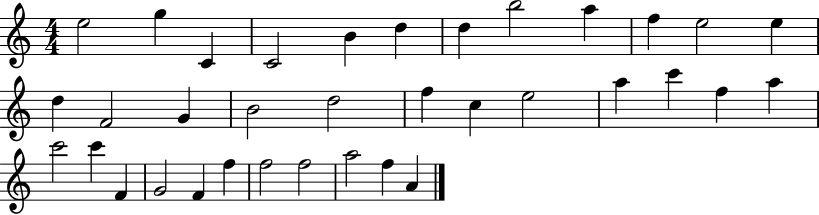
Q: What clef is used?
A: treble